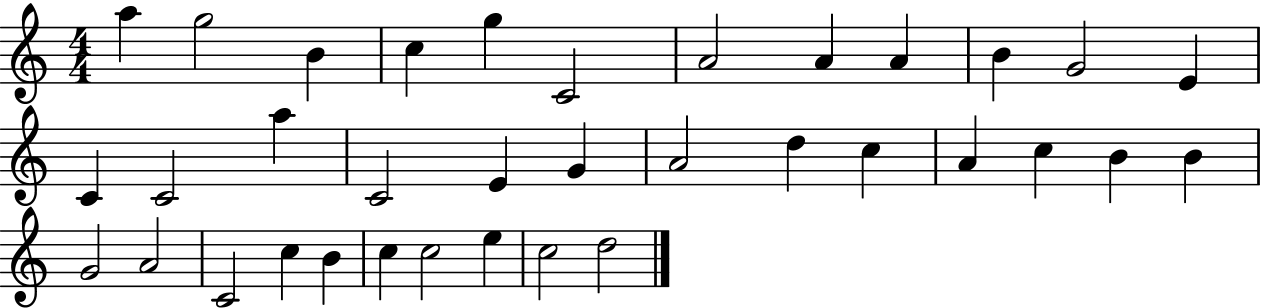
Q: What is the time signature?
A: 4/4